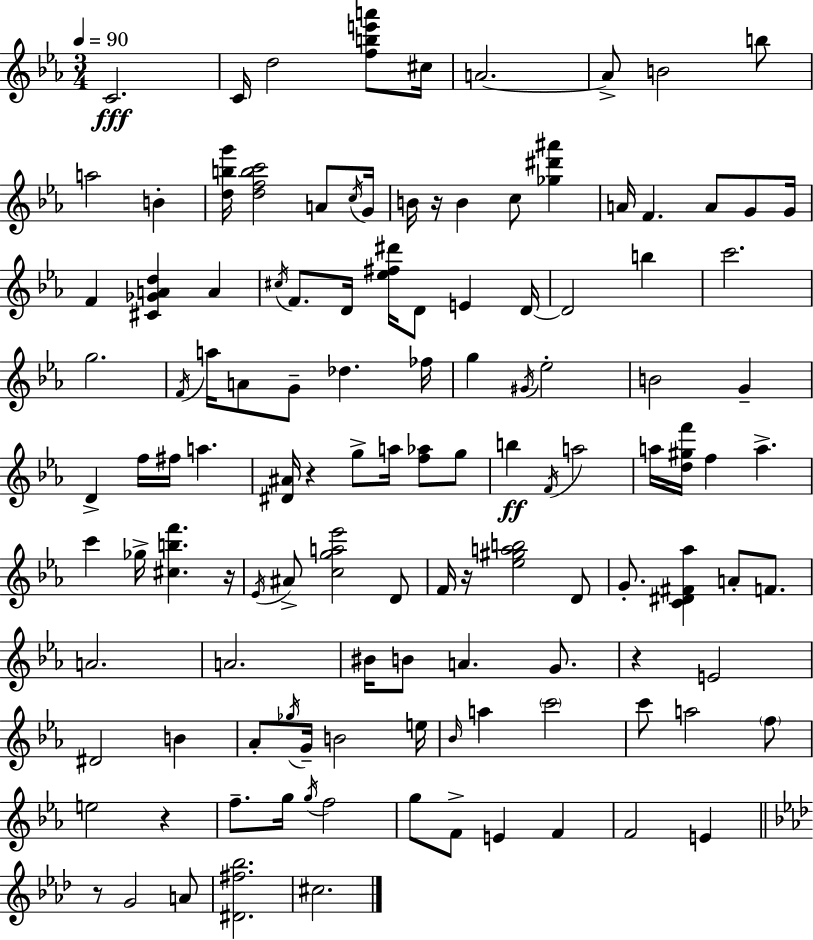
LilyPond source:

{
  \clef treble
  \numericTimeSignature
  \time 3/4
  \key ees \major
  \tempo 4 = 90
  c'2.\fff | c'16 d''2 <f'' b'' e''' a'''>8 cis''16 | a'2.~ | a'8-> b'2 b''8 | \break a''2 b'4-. | <d'' b'' g'''>16 <d'' f'' b'' c'''>2 a'8 \acciaccatura { c''16 } g'16 | b'16 r16 b'4 c''8 <ges'' dis''' ais'''>4 | a'16 f'4. a'8 g'8 g'16 | \break f'4 <cis' ges' a' d''>4 a'4 | \acciaccatura { cis''16 } f'8. d'16 <ees'' fis'' dis'''>16 d'8 e'4 d'16~ | d'2 b''4 | c'''2. | \break g''2. | \acciaccatura { f'16 } a''16 a'8 g'8-- des''4. fes''16 | g''4 \acciaccatura { gis'16 } ees''2-. | b'2 g'4-- | \break d'4-> f''16 fis''16 a''4. | <dis' ais'>16 r4 g''8-> a''16 <f'' aes''>8 g''8 | b''4\ff \acciaccatura { f'16 } a''2 | a''16 <d'' gis'' f'''>16 f''4 a''4.-> | \break c'''4 ges''16-> <cis'' b'' f'''>4. r16 | \acciaccatura { ees'16 } ais'8-> <c'' g'' a'' ees'''>2 d'8 | f'16 r16 <ees'' gis'' a'' b''>2 d'8 | g'8.-. <c' dis' fis' aes''>4 a'8-. f'8. | \break a'2. | a'2. | bis'16 b'8 a'4. g'8. | r4 e'2 | \break dis'2 b'4 | aes'8-. \acciaccatura { ges''16 } g'16-- b'2 e''16 | \grace { bes'16 } a''4 \parenthesize c'''2 | c'''8 a''2 \parenthesize f''8 | \break e''2 r4 | f''8.-- g''16 \acciaccatura { g''16 } f''2 | g''8 f'8-> e'4 f'4 | f'2 e'4 | \break \bar "||" \break \key aes \major r8 g'2 a'8 | <dis' fis'' bes''>2. | cis''2. | \bar "|."
}